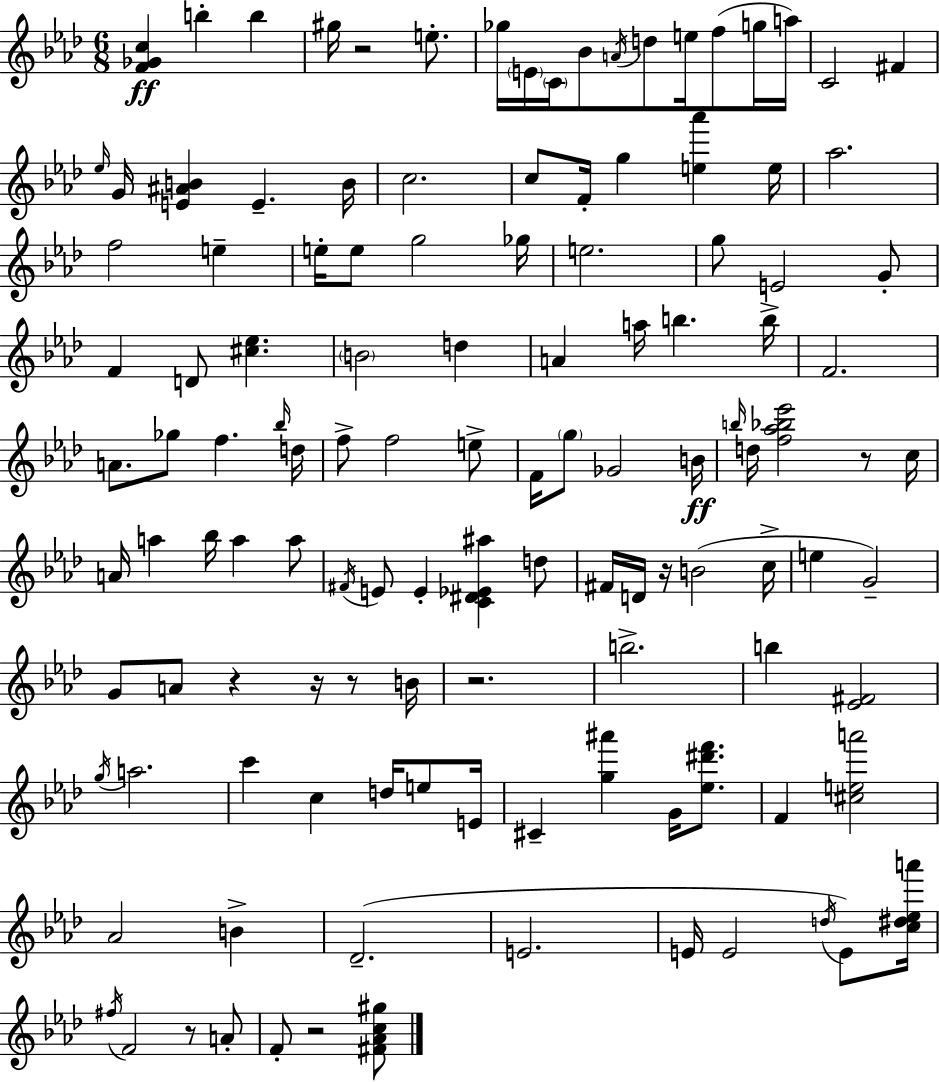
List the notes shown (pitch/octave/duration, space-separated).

[F4,Gb4,C5]/q B5/q B5/q G#5/s R/h E5/e. Gb5/s E4/s C4/s Bb4/e {A4/s} D5/e E5/s F5/e G5/s A5/s C4/h F#4/q {Eb5/s} G4/s [E4,A#4,B4]/q E4/q. B4/s C5/h. C5/e F4/s G5/q [E5,Ab6]/q E5/s Ab5/h. F5/h E5/q E5/s E5/e G5/h Gb5/s E5/h. G5/e E4/h G4/e F4/q D4/e [C#5,Eb5]/q. B4/h D5/q A4/q A5/s B5/q. B5/s F4/h. A4/e. Gb5/e F5/q. {Bb5/s} D5/s F5/e F5/h E5/e F4/s G5/e Gb4/h B4/s {B5/s} D5/s [F5,Ab5,Bb5,Eb6]/h R/e C5/s A4/s A5/q Bb5/s A5/q A5/e {F#4/s} E4/e E4/q [C4,D#4,Eb4,A#5]/q D5/e F#4/s D4/s R/s B4/h C5/s E5/q G4/h G4/e A4/e R/q R/s R/e B4/s R/h. B5/h. B5/q [Eb4,F#4]/h {G5/s} A5/h. C6/q C5/q D5/s E5/e E4/s C#4/q [G5,A#6]/q G4/s [Eb5,D#6,F6]/e. F4/q [C#5,E5,A6]/h Ab4/h B4/q Db4/h. E4/h. E4/s E4/h {D5/s} E4/e [C5,D#5,Eb5,A6]/s {F#5/s} F4/h R/e A4/e F4/e R/h [F#4,Ab4,C5,G#5]/e